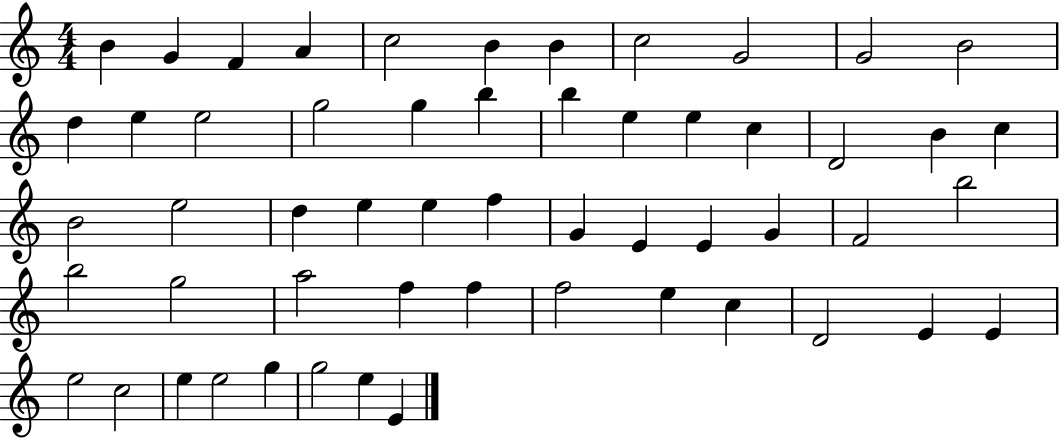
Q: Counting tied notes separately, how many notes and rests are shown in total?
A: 55